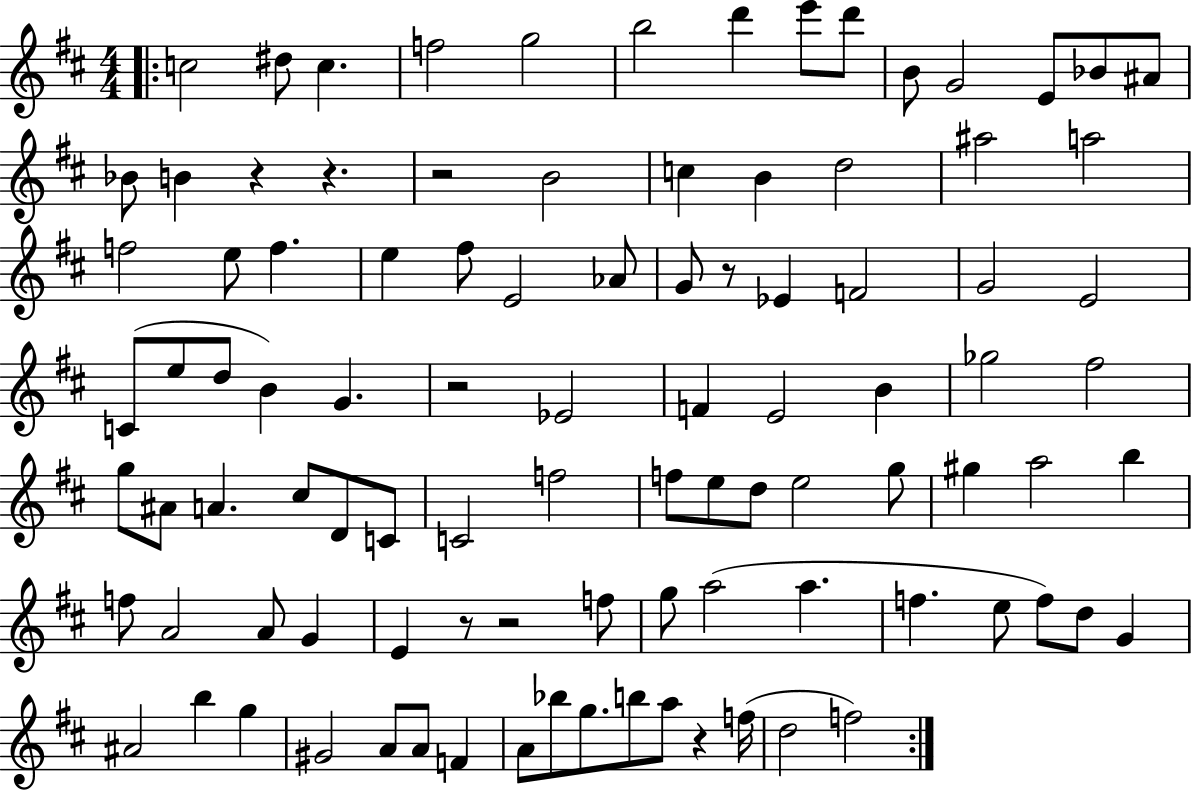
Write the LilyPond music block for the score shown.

{
  \clef treble
  \numericTimeSignature
  \time 4/4
  \key d \major
  \repeat volta 2 { \bar ".|:" c''2 dis''8 c''4. | f''2 g''2 | b''2 d'''4 e'''8 d'''8 | b'8 g'2 e'8 bes'8 ais'8 | \break bes'8 b'4 r4 r4. | r2 b'2 | c''4 b'4 d''2 | ais''2 a''2 | \break f''2 e''8 f''4. | e''4 fis''8 e'2 aes'8 | g'8 r8 ees'4 f'2 | g'2 e'2 | \break c'8( e''8 d''8 b'4) g'4. | r2 ees'2 | f'4 e'2 b'4 | ges''2 fis''2 | \break g''8 ais'8 a'4. cis''8 d'8 c'8 | c'2 f''2 | f''8 e''8 d''8 e''2 g''8 | gis''4 a''2 b''4 | \break f''8 a'2 a'8 g'4 | e'4 r8 r2 f''8 | g''8 a''2( a''4. | f''4. e''8 f''8) d''8 g'4 | \break ais'2 b''4 g''4 | gis'2 a'8 a'8 f'4 | a'8 bes''8 g''8. b''8 a''8 r4 f''16( | d''2 f''2) | \break }
}